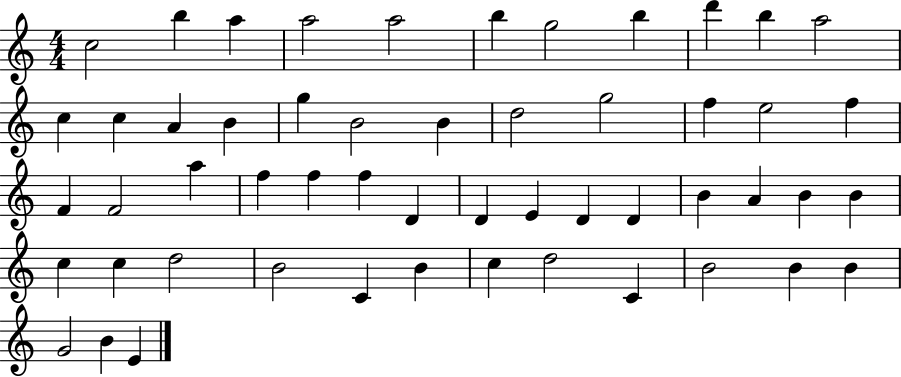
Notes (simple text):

C5/h B5/q A5/q A5/h A5/h B5/q G5/h B5/q D6/q B5/q A5/h C5/q C5/q A4/q B4/q G5/q B4/h B4/q D5/h G5/h F5/q E5/h F5/q F4/q F4/h A5/q F5/q F5/q F5/q D4/q D4/q E4/q D4/q D4/q B4/q A4/q B4/q B4/q C5/q C5/q D5/h B4/h C4/q B4/q C5/q D5/h C4/q B4/h B4/q B4/q G4/h B4/q E4/q